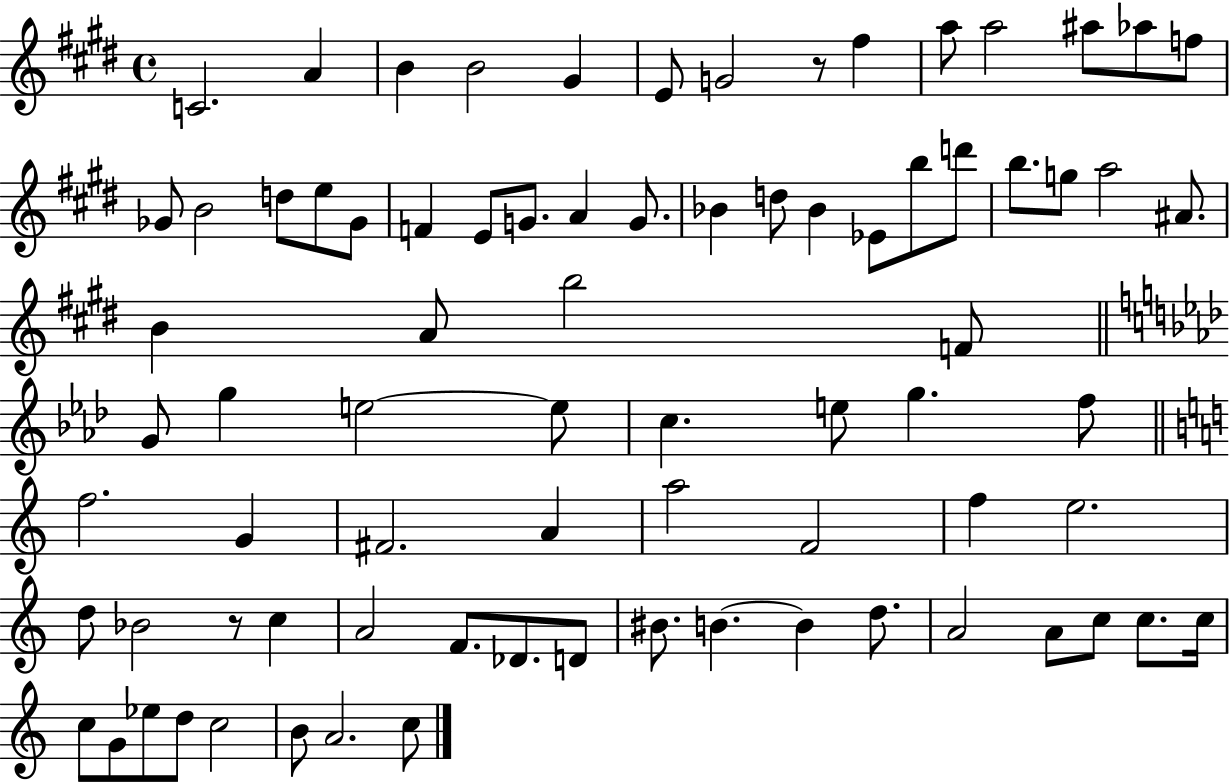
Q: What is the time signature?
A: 4/4